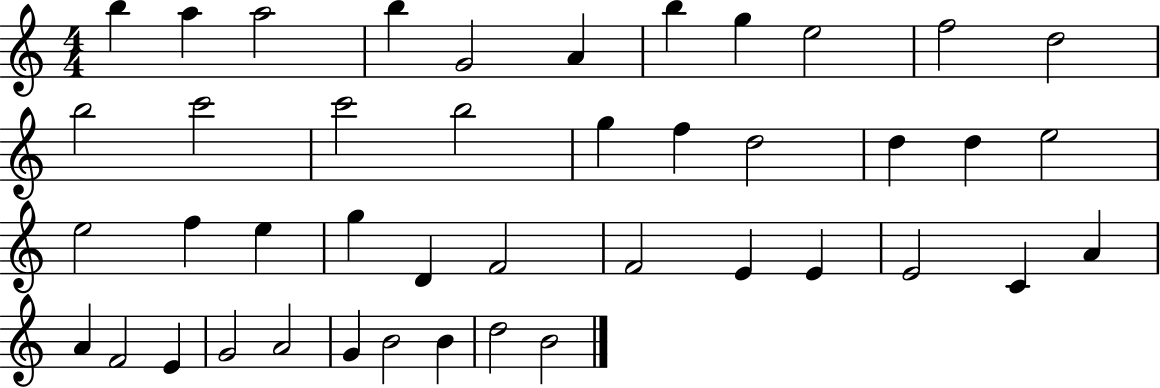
{
  \clef treble
  \numericTimeSignature
  \time 4/4
  \key c \major
  b''4 a''4 a''2 | b''4 g'2 a'4 | b''4 g''4 e''2 | f''2 d''2 | \break b''2 c'''2 | c'''2 b''2 | g''4 f''4 d''2 | d''4 d''4 e''2 | \break e''2 f''4 e''4 | g''4 d'4 f'2 | f'2 e'4 e'4 | e'2 c'4 a'4 | \break a'4 f'2 e'4 | g'2 a'2 | g'4 b'2 b'4 | d''2 b'2 | \break \bar "|."
}